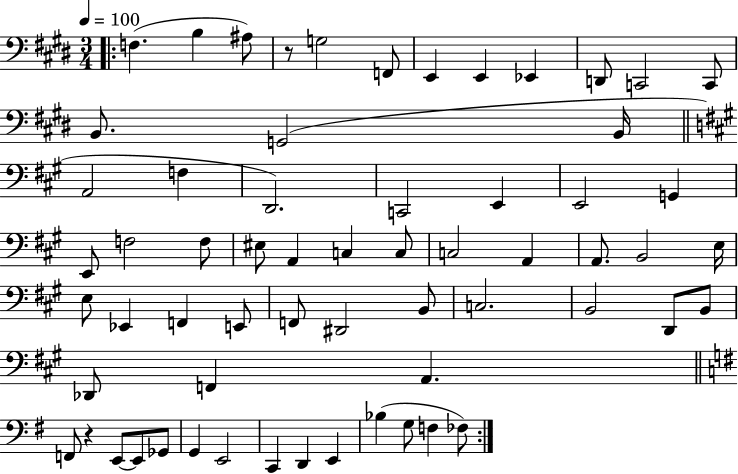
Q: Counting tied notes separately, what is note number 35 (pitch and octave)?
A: Eb2